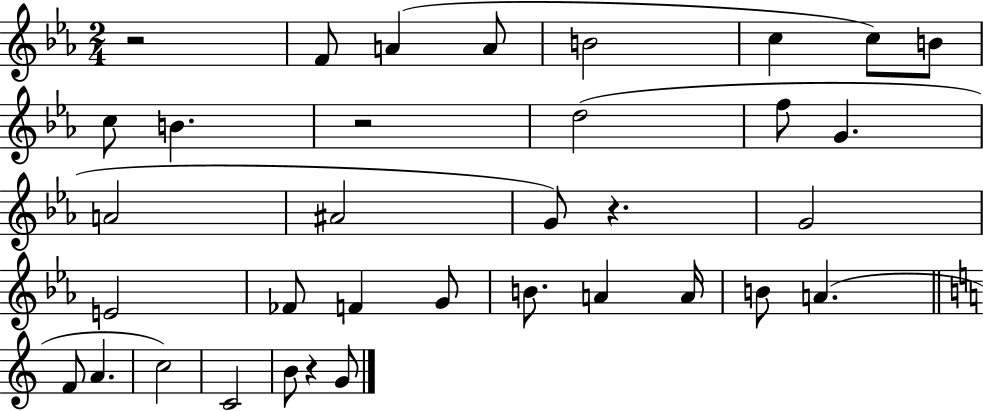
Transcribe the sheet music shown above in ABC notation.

X:1
T:
M:2/4
L:1/8
K:Eb
z4 | F (=A2 =A | =B4 | c2 c) =B |
c =B3 | z4 | (d4 | f G3 |
=A4 | ^A4 | G) z3 | G4 |
=E4 | _F =F2 G | =B3/2 =A2 =A/2 | =B (=A3 ||
K:Am
F A3 | c4) | C4 | B z2 G |]